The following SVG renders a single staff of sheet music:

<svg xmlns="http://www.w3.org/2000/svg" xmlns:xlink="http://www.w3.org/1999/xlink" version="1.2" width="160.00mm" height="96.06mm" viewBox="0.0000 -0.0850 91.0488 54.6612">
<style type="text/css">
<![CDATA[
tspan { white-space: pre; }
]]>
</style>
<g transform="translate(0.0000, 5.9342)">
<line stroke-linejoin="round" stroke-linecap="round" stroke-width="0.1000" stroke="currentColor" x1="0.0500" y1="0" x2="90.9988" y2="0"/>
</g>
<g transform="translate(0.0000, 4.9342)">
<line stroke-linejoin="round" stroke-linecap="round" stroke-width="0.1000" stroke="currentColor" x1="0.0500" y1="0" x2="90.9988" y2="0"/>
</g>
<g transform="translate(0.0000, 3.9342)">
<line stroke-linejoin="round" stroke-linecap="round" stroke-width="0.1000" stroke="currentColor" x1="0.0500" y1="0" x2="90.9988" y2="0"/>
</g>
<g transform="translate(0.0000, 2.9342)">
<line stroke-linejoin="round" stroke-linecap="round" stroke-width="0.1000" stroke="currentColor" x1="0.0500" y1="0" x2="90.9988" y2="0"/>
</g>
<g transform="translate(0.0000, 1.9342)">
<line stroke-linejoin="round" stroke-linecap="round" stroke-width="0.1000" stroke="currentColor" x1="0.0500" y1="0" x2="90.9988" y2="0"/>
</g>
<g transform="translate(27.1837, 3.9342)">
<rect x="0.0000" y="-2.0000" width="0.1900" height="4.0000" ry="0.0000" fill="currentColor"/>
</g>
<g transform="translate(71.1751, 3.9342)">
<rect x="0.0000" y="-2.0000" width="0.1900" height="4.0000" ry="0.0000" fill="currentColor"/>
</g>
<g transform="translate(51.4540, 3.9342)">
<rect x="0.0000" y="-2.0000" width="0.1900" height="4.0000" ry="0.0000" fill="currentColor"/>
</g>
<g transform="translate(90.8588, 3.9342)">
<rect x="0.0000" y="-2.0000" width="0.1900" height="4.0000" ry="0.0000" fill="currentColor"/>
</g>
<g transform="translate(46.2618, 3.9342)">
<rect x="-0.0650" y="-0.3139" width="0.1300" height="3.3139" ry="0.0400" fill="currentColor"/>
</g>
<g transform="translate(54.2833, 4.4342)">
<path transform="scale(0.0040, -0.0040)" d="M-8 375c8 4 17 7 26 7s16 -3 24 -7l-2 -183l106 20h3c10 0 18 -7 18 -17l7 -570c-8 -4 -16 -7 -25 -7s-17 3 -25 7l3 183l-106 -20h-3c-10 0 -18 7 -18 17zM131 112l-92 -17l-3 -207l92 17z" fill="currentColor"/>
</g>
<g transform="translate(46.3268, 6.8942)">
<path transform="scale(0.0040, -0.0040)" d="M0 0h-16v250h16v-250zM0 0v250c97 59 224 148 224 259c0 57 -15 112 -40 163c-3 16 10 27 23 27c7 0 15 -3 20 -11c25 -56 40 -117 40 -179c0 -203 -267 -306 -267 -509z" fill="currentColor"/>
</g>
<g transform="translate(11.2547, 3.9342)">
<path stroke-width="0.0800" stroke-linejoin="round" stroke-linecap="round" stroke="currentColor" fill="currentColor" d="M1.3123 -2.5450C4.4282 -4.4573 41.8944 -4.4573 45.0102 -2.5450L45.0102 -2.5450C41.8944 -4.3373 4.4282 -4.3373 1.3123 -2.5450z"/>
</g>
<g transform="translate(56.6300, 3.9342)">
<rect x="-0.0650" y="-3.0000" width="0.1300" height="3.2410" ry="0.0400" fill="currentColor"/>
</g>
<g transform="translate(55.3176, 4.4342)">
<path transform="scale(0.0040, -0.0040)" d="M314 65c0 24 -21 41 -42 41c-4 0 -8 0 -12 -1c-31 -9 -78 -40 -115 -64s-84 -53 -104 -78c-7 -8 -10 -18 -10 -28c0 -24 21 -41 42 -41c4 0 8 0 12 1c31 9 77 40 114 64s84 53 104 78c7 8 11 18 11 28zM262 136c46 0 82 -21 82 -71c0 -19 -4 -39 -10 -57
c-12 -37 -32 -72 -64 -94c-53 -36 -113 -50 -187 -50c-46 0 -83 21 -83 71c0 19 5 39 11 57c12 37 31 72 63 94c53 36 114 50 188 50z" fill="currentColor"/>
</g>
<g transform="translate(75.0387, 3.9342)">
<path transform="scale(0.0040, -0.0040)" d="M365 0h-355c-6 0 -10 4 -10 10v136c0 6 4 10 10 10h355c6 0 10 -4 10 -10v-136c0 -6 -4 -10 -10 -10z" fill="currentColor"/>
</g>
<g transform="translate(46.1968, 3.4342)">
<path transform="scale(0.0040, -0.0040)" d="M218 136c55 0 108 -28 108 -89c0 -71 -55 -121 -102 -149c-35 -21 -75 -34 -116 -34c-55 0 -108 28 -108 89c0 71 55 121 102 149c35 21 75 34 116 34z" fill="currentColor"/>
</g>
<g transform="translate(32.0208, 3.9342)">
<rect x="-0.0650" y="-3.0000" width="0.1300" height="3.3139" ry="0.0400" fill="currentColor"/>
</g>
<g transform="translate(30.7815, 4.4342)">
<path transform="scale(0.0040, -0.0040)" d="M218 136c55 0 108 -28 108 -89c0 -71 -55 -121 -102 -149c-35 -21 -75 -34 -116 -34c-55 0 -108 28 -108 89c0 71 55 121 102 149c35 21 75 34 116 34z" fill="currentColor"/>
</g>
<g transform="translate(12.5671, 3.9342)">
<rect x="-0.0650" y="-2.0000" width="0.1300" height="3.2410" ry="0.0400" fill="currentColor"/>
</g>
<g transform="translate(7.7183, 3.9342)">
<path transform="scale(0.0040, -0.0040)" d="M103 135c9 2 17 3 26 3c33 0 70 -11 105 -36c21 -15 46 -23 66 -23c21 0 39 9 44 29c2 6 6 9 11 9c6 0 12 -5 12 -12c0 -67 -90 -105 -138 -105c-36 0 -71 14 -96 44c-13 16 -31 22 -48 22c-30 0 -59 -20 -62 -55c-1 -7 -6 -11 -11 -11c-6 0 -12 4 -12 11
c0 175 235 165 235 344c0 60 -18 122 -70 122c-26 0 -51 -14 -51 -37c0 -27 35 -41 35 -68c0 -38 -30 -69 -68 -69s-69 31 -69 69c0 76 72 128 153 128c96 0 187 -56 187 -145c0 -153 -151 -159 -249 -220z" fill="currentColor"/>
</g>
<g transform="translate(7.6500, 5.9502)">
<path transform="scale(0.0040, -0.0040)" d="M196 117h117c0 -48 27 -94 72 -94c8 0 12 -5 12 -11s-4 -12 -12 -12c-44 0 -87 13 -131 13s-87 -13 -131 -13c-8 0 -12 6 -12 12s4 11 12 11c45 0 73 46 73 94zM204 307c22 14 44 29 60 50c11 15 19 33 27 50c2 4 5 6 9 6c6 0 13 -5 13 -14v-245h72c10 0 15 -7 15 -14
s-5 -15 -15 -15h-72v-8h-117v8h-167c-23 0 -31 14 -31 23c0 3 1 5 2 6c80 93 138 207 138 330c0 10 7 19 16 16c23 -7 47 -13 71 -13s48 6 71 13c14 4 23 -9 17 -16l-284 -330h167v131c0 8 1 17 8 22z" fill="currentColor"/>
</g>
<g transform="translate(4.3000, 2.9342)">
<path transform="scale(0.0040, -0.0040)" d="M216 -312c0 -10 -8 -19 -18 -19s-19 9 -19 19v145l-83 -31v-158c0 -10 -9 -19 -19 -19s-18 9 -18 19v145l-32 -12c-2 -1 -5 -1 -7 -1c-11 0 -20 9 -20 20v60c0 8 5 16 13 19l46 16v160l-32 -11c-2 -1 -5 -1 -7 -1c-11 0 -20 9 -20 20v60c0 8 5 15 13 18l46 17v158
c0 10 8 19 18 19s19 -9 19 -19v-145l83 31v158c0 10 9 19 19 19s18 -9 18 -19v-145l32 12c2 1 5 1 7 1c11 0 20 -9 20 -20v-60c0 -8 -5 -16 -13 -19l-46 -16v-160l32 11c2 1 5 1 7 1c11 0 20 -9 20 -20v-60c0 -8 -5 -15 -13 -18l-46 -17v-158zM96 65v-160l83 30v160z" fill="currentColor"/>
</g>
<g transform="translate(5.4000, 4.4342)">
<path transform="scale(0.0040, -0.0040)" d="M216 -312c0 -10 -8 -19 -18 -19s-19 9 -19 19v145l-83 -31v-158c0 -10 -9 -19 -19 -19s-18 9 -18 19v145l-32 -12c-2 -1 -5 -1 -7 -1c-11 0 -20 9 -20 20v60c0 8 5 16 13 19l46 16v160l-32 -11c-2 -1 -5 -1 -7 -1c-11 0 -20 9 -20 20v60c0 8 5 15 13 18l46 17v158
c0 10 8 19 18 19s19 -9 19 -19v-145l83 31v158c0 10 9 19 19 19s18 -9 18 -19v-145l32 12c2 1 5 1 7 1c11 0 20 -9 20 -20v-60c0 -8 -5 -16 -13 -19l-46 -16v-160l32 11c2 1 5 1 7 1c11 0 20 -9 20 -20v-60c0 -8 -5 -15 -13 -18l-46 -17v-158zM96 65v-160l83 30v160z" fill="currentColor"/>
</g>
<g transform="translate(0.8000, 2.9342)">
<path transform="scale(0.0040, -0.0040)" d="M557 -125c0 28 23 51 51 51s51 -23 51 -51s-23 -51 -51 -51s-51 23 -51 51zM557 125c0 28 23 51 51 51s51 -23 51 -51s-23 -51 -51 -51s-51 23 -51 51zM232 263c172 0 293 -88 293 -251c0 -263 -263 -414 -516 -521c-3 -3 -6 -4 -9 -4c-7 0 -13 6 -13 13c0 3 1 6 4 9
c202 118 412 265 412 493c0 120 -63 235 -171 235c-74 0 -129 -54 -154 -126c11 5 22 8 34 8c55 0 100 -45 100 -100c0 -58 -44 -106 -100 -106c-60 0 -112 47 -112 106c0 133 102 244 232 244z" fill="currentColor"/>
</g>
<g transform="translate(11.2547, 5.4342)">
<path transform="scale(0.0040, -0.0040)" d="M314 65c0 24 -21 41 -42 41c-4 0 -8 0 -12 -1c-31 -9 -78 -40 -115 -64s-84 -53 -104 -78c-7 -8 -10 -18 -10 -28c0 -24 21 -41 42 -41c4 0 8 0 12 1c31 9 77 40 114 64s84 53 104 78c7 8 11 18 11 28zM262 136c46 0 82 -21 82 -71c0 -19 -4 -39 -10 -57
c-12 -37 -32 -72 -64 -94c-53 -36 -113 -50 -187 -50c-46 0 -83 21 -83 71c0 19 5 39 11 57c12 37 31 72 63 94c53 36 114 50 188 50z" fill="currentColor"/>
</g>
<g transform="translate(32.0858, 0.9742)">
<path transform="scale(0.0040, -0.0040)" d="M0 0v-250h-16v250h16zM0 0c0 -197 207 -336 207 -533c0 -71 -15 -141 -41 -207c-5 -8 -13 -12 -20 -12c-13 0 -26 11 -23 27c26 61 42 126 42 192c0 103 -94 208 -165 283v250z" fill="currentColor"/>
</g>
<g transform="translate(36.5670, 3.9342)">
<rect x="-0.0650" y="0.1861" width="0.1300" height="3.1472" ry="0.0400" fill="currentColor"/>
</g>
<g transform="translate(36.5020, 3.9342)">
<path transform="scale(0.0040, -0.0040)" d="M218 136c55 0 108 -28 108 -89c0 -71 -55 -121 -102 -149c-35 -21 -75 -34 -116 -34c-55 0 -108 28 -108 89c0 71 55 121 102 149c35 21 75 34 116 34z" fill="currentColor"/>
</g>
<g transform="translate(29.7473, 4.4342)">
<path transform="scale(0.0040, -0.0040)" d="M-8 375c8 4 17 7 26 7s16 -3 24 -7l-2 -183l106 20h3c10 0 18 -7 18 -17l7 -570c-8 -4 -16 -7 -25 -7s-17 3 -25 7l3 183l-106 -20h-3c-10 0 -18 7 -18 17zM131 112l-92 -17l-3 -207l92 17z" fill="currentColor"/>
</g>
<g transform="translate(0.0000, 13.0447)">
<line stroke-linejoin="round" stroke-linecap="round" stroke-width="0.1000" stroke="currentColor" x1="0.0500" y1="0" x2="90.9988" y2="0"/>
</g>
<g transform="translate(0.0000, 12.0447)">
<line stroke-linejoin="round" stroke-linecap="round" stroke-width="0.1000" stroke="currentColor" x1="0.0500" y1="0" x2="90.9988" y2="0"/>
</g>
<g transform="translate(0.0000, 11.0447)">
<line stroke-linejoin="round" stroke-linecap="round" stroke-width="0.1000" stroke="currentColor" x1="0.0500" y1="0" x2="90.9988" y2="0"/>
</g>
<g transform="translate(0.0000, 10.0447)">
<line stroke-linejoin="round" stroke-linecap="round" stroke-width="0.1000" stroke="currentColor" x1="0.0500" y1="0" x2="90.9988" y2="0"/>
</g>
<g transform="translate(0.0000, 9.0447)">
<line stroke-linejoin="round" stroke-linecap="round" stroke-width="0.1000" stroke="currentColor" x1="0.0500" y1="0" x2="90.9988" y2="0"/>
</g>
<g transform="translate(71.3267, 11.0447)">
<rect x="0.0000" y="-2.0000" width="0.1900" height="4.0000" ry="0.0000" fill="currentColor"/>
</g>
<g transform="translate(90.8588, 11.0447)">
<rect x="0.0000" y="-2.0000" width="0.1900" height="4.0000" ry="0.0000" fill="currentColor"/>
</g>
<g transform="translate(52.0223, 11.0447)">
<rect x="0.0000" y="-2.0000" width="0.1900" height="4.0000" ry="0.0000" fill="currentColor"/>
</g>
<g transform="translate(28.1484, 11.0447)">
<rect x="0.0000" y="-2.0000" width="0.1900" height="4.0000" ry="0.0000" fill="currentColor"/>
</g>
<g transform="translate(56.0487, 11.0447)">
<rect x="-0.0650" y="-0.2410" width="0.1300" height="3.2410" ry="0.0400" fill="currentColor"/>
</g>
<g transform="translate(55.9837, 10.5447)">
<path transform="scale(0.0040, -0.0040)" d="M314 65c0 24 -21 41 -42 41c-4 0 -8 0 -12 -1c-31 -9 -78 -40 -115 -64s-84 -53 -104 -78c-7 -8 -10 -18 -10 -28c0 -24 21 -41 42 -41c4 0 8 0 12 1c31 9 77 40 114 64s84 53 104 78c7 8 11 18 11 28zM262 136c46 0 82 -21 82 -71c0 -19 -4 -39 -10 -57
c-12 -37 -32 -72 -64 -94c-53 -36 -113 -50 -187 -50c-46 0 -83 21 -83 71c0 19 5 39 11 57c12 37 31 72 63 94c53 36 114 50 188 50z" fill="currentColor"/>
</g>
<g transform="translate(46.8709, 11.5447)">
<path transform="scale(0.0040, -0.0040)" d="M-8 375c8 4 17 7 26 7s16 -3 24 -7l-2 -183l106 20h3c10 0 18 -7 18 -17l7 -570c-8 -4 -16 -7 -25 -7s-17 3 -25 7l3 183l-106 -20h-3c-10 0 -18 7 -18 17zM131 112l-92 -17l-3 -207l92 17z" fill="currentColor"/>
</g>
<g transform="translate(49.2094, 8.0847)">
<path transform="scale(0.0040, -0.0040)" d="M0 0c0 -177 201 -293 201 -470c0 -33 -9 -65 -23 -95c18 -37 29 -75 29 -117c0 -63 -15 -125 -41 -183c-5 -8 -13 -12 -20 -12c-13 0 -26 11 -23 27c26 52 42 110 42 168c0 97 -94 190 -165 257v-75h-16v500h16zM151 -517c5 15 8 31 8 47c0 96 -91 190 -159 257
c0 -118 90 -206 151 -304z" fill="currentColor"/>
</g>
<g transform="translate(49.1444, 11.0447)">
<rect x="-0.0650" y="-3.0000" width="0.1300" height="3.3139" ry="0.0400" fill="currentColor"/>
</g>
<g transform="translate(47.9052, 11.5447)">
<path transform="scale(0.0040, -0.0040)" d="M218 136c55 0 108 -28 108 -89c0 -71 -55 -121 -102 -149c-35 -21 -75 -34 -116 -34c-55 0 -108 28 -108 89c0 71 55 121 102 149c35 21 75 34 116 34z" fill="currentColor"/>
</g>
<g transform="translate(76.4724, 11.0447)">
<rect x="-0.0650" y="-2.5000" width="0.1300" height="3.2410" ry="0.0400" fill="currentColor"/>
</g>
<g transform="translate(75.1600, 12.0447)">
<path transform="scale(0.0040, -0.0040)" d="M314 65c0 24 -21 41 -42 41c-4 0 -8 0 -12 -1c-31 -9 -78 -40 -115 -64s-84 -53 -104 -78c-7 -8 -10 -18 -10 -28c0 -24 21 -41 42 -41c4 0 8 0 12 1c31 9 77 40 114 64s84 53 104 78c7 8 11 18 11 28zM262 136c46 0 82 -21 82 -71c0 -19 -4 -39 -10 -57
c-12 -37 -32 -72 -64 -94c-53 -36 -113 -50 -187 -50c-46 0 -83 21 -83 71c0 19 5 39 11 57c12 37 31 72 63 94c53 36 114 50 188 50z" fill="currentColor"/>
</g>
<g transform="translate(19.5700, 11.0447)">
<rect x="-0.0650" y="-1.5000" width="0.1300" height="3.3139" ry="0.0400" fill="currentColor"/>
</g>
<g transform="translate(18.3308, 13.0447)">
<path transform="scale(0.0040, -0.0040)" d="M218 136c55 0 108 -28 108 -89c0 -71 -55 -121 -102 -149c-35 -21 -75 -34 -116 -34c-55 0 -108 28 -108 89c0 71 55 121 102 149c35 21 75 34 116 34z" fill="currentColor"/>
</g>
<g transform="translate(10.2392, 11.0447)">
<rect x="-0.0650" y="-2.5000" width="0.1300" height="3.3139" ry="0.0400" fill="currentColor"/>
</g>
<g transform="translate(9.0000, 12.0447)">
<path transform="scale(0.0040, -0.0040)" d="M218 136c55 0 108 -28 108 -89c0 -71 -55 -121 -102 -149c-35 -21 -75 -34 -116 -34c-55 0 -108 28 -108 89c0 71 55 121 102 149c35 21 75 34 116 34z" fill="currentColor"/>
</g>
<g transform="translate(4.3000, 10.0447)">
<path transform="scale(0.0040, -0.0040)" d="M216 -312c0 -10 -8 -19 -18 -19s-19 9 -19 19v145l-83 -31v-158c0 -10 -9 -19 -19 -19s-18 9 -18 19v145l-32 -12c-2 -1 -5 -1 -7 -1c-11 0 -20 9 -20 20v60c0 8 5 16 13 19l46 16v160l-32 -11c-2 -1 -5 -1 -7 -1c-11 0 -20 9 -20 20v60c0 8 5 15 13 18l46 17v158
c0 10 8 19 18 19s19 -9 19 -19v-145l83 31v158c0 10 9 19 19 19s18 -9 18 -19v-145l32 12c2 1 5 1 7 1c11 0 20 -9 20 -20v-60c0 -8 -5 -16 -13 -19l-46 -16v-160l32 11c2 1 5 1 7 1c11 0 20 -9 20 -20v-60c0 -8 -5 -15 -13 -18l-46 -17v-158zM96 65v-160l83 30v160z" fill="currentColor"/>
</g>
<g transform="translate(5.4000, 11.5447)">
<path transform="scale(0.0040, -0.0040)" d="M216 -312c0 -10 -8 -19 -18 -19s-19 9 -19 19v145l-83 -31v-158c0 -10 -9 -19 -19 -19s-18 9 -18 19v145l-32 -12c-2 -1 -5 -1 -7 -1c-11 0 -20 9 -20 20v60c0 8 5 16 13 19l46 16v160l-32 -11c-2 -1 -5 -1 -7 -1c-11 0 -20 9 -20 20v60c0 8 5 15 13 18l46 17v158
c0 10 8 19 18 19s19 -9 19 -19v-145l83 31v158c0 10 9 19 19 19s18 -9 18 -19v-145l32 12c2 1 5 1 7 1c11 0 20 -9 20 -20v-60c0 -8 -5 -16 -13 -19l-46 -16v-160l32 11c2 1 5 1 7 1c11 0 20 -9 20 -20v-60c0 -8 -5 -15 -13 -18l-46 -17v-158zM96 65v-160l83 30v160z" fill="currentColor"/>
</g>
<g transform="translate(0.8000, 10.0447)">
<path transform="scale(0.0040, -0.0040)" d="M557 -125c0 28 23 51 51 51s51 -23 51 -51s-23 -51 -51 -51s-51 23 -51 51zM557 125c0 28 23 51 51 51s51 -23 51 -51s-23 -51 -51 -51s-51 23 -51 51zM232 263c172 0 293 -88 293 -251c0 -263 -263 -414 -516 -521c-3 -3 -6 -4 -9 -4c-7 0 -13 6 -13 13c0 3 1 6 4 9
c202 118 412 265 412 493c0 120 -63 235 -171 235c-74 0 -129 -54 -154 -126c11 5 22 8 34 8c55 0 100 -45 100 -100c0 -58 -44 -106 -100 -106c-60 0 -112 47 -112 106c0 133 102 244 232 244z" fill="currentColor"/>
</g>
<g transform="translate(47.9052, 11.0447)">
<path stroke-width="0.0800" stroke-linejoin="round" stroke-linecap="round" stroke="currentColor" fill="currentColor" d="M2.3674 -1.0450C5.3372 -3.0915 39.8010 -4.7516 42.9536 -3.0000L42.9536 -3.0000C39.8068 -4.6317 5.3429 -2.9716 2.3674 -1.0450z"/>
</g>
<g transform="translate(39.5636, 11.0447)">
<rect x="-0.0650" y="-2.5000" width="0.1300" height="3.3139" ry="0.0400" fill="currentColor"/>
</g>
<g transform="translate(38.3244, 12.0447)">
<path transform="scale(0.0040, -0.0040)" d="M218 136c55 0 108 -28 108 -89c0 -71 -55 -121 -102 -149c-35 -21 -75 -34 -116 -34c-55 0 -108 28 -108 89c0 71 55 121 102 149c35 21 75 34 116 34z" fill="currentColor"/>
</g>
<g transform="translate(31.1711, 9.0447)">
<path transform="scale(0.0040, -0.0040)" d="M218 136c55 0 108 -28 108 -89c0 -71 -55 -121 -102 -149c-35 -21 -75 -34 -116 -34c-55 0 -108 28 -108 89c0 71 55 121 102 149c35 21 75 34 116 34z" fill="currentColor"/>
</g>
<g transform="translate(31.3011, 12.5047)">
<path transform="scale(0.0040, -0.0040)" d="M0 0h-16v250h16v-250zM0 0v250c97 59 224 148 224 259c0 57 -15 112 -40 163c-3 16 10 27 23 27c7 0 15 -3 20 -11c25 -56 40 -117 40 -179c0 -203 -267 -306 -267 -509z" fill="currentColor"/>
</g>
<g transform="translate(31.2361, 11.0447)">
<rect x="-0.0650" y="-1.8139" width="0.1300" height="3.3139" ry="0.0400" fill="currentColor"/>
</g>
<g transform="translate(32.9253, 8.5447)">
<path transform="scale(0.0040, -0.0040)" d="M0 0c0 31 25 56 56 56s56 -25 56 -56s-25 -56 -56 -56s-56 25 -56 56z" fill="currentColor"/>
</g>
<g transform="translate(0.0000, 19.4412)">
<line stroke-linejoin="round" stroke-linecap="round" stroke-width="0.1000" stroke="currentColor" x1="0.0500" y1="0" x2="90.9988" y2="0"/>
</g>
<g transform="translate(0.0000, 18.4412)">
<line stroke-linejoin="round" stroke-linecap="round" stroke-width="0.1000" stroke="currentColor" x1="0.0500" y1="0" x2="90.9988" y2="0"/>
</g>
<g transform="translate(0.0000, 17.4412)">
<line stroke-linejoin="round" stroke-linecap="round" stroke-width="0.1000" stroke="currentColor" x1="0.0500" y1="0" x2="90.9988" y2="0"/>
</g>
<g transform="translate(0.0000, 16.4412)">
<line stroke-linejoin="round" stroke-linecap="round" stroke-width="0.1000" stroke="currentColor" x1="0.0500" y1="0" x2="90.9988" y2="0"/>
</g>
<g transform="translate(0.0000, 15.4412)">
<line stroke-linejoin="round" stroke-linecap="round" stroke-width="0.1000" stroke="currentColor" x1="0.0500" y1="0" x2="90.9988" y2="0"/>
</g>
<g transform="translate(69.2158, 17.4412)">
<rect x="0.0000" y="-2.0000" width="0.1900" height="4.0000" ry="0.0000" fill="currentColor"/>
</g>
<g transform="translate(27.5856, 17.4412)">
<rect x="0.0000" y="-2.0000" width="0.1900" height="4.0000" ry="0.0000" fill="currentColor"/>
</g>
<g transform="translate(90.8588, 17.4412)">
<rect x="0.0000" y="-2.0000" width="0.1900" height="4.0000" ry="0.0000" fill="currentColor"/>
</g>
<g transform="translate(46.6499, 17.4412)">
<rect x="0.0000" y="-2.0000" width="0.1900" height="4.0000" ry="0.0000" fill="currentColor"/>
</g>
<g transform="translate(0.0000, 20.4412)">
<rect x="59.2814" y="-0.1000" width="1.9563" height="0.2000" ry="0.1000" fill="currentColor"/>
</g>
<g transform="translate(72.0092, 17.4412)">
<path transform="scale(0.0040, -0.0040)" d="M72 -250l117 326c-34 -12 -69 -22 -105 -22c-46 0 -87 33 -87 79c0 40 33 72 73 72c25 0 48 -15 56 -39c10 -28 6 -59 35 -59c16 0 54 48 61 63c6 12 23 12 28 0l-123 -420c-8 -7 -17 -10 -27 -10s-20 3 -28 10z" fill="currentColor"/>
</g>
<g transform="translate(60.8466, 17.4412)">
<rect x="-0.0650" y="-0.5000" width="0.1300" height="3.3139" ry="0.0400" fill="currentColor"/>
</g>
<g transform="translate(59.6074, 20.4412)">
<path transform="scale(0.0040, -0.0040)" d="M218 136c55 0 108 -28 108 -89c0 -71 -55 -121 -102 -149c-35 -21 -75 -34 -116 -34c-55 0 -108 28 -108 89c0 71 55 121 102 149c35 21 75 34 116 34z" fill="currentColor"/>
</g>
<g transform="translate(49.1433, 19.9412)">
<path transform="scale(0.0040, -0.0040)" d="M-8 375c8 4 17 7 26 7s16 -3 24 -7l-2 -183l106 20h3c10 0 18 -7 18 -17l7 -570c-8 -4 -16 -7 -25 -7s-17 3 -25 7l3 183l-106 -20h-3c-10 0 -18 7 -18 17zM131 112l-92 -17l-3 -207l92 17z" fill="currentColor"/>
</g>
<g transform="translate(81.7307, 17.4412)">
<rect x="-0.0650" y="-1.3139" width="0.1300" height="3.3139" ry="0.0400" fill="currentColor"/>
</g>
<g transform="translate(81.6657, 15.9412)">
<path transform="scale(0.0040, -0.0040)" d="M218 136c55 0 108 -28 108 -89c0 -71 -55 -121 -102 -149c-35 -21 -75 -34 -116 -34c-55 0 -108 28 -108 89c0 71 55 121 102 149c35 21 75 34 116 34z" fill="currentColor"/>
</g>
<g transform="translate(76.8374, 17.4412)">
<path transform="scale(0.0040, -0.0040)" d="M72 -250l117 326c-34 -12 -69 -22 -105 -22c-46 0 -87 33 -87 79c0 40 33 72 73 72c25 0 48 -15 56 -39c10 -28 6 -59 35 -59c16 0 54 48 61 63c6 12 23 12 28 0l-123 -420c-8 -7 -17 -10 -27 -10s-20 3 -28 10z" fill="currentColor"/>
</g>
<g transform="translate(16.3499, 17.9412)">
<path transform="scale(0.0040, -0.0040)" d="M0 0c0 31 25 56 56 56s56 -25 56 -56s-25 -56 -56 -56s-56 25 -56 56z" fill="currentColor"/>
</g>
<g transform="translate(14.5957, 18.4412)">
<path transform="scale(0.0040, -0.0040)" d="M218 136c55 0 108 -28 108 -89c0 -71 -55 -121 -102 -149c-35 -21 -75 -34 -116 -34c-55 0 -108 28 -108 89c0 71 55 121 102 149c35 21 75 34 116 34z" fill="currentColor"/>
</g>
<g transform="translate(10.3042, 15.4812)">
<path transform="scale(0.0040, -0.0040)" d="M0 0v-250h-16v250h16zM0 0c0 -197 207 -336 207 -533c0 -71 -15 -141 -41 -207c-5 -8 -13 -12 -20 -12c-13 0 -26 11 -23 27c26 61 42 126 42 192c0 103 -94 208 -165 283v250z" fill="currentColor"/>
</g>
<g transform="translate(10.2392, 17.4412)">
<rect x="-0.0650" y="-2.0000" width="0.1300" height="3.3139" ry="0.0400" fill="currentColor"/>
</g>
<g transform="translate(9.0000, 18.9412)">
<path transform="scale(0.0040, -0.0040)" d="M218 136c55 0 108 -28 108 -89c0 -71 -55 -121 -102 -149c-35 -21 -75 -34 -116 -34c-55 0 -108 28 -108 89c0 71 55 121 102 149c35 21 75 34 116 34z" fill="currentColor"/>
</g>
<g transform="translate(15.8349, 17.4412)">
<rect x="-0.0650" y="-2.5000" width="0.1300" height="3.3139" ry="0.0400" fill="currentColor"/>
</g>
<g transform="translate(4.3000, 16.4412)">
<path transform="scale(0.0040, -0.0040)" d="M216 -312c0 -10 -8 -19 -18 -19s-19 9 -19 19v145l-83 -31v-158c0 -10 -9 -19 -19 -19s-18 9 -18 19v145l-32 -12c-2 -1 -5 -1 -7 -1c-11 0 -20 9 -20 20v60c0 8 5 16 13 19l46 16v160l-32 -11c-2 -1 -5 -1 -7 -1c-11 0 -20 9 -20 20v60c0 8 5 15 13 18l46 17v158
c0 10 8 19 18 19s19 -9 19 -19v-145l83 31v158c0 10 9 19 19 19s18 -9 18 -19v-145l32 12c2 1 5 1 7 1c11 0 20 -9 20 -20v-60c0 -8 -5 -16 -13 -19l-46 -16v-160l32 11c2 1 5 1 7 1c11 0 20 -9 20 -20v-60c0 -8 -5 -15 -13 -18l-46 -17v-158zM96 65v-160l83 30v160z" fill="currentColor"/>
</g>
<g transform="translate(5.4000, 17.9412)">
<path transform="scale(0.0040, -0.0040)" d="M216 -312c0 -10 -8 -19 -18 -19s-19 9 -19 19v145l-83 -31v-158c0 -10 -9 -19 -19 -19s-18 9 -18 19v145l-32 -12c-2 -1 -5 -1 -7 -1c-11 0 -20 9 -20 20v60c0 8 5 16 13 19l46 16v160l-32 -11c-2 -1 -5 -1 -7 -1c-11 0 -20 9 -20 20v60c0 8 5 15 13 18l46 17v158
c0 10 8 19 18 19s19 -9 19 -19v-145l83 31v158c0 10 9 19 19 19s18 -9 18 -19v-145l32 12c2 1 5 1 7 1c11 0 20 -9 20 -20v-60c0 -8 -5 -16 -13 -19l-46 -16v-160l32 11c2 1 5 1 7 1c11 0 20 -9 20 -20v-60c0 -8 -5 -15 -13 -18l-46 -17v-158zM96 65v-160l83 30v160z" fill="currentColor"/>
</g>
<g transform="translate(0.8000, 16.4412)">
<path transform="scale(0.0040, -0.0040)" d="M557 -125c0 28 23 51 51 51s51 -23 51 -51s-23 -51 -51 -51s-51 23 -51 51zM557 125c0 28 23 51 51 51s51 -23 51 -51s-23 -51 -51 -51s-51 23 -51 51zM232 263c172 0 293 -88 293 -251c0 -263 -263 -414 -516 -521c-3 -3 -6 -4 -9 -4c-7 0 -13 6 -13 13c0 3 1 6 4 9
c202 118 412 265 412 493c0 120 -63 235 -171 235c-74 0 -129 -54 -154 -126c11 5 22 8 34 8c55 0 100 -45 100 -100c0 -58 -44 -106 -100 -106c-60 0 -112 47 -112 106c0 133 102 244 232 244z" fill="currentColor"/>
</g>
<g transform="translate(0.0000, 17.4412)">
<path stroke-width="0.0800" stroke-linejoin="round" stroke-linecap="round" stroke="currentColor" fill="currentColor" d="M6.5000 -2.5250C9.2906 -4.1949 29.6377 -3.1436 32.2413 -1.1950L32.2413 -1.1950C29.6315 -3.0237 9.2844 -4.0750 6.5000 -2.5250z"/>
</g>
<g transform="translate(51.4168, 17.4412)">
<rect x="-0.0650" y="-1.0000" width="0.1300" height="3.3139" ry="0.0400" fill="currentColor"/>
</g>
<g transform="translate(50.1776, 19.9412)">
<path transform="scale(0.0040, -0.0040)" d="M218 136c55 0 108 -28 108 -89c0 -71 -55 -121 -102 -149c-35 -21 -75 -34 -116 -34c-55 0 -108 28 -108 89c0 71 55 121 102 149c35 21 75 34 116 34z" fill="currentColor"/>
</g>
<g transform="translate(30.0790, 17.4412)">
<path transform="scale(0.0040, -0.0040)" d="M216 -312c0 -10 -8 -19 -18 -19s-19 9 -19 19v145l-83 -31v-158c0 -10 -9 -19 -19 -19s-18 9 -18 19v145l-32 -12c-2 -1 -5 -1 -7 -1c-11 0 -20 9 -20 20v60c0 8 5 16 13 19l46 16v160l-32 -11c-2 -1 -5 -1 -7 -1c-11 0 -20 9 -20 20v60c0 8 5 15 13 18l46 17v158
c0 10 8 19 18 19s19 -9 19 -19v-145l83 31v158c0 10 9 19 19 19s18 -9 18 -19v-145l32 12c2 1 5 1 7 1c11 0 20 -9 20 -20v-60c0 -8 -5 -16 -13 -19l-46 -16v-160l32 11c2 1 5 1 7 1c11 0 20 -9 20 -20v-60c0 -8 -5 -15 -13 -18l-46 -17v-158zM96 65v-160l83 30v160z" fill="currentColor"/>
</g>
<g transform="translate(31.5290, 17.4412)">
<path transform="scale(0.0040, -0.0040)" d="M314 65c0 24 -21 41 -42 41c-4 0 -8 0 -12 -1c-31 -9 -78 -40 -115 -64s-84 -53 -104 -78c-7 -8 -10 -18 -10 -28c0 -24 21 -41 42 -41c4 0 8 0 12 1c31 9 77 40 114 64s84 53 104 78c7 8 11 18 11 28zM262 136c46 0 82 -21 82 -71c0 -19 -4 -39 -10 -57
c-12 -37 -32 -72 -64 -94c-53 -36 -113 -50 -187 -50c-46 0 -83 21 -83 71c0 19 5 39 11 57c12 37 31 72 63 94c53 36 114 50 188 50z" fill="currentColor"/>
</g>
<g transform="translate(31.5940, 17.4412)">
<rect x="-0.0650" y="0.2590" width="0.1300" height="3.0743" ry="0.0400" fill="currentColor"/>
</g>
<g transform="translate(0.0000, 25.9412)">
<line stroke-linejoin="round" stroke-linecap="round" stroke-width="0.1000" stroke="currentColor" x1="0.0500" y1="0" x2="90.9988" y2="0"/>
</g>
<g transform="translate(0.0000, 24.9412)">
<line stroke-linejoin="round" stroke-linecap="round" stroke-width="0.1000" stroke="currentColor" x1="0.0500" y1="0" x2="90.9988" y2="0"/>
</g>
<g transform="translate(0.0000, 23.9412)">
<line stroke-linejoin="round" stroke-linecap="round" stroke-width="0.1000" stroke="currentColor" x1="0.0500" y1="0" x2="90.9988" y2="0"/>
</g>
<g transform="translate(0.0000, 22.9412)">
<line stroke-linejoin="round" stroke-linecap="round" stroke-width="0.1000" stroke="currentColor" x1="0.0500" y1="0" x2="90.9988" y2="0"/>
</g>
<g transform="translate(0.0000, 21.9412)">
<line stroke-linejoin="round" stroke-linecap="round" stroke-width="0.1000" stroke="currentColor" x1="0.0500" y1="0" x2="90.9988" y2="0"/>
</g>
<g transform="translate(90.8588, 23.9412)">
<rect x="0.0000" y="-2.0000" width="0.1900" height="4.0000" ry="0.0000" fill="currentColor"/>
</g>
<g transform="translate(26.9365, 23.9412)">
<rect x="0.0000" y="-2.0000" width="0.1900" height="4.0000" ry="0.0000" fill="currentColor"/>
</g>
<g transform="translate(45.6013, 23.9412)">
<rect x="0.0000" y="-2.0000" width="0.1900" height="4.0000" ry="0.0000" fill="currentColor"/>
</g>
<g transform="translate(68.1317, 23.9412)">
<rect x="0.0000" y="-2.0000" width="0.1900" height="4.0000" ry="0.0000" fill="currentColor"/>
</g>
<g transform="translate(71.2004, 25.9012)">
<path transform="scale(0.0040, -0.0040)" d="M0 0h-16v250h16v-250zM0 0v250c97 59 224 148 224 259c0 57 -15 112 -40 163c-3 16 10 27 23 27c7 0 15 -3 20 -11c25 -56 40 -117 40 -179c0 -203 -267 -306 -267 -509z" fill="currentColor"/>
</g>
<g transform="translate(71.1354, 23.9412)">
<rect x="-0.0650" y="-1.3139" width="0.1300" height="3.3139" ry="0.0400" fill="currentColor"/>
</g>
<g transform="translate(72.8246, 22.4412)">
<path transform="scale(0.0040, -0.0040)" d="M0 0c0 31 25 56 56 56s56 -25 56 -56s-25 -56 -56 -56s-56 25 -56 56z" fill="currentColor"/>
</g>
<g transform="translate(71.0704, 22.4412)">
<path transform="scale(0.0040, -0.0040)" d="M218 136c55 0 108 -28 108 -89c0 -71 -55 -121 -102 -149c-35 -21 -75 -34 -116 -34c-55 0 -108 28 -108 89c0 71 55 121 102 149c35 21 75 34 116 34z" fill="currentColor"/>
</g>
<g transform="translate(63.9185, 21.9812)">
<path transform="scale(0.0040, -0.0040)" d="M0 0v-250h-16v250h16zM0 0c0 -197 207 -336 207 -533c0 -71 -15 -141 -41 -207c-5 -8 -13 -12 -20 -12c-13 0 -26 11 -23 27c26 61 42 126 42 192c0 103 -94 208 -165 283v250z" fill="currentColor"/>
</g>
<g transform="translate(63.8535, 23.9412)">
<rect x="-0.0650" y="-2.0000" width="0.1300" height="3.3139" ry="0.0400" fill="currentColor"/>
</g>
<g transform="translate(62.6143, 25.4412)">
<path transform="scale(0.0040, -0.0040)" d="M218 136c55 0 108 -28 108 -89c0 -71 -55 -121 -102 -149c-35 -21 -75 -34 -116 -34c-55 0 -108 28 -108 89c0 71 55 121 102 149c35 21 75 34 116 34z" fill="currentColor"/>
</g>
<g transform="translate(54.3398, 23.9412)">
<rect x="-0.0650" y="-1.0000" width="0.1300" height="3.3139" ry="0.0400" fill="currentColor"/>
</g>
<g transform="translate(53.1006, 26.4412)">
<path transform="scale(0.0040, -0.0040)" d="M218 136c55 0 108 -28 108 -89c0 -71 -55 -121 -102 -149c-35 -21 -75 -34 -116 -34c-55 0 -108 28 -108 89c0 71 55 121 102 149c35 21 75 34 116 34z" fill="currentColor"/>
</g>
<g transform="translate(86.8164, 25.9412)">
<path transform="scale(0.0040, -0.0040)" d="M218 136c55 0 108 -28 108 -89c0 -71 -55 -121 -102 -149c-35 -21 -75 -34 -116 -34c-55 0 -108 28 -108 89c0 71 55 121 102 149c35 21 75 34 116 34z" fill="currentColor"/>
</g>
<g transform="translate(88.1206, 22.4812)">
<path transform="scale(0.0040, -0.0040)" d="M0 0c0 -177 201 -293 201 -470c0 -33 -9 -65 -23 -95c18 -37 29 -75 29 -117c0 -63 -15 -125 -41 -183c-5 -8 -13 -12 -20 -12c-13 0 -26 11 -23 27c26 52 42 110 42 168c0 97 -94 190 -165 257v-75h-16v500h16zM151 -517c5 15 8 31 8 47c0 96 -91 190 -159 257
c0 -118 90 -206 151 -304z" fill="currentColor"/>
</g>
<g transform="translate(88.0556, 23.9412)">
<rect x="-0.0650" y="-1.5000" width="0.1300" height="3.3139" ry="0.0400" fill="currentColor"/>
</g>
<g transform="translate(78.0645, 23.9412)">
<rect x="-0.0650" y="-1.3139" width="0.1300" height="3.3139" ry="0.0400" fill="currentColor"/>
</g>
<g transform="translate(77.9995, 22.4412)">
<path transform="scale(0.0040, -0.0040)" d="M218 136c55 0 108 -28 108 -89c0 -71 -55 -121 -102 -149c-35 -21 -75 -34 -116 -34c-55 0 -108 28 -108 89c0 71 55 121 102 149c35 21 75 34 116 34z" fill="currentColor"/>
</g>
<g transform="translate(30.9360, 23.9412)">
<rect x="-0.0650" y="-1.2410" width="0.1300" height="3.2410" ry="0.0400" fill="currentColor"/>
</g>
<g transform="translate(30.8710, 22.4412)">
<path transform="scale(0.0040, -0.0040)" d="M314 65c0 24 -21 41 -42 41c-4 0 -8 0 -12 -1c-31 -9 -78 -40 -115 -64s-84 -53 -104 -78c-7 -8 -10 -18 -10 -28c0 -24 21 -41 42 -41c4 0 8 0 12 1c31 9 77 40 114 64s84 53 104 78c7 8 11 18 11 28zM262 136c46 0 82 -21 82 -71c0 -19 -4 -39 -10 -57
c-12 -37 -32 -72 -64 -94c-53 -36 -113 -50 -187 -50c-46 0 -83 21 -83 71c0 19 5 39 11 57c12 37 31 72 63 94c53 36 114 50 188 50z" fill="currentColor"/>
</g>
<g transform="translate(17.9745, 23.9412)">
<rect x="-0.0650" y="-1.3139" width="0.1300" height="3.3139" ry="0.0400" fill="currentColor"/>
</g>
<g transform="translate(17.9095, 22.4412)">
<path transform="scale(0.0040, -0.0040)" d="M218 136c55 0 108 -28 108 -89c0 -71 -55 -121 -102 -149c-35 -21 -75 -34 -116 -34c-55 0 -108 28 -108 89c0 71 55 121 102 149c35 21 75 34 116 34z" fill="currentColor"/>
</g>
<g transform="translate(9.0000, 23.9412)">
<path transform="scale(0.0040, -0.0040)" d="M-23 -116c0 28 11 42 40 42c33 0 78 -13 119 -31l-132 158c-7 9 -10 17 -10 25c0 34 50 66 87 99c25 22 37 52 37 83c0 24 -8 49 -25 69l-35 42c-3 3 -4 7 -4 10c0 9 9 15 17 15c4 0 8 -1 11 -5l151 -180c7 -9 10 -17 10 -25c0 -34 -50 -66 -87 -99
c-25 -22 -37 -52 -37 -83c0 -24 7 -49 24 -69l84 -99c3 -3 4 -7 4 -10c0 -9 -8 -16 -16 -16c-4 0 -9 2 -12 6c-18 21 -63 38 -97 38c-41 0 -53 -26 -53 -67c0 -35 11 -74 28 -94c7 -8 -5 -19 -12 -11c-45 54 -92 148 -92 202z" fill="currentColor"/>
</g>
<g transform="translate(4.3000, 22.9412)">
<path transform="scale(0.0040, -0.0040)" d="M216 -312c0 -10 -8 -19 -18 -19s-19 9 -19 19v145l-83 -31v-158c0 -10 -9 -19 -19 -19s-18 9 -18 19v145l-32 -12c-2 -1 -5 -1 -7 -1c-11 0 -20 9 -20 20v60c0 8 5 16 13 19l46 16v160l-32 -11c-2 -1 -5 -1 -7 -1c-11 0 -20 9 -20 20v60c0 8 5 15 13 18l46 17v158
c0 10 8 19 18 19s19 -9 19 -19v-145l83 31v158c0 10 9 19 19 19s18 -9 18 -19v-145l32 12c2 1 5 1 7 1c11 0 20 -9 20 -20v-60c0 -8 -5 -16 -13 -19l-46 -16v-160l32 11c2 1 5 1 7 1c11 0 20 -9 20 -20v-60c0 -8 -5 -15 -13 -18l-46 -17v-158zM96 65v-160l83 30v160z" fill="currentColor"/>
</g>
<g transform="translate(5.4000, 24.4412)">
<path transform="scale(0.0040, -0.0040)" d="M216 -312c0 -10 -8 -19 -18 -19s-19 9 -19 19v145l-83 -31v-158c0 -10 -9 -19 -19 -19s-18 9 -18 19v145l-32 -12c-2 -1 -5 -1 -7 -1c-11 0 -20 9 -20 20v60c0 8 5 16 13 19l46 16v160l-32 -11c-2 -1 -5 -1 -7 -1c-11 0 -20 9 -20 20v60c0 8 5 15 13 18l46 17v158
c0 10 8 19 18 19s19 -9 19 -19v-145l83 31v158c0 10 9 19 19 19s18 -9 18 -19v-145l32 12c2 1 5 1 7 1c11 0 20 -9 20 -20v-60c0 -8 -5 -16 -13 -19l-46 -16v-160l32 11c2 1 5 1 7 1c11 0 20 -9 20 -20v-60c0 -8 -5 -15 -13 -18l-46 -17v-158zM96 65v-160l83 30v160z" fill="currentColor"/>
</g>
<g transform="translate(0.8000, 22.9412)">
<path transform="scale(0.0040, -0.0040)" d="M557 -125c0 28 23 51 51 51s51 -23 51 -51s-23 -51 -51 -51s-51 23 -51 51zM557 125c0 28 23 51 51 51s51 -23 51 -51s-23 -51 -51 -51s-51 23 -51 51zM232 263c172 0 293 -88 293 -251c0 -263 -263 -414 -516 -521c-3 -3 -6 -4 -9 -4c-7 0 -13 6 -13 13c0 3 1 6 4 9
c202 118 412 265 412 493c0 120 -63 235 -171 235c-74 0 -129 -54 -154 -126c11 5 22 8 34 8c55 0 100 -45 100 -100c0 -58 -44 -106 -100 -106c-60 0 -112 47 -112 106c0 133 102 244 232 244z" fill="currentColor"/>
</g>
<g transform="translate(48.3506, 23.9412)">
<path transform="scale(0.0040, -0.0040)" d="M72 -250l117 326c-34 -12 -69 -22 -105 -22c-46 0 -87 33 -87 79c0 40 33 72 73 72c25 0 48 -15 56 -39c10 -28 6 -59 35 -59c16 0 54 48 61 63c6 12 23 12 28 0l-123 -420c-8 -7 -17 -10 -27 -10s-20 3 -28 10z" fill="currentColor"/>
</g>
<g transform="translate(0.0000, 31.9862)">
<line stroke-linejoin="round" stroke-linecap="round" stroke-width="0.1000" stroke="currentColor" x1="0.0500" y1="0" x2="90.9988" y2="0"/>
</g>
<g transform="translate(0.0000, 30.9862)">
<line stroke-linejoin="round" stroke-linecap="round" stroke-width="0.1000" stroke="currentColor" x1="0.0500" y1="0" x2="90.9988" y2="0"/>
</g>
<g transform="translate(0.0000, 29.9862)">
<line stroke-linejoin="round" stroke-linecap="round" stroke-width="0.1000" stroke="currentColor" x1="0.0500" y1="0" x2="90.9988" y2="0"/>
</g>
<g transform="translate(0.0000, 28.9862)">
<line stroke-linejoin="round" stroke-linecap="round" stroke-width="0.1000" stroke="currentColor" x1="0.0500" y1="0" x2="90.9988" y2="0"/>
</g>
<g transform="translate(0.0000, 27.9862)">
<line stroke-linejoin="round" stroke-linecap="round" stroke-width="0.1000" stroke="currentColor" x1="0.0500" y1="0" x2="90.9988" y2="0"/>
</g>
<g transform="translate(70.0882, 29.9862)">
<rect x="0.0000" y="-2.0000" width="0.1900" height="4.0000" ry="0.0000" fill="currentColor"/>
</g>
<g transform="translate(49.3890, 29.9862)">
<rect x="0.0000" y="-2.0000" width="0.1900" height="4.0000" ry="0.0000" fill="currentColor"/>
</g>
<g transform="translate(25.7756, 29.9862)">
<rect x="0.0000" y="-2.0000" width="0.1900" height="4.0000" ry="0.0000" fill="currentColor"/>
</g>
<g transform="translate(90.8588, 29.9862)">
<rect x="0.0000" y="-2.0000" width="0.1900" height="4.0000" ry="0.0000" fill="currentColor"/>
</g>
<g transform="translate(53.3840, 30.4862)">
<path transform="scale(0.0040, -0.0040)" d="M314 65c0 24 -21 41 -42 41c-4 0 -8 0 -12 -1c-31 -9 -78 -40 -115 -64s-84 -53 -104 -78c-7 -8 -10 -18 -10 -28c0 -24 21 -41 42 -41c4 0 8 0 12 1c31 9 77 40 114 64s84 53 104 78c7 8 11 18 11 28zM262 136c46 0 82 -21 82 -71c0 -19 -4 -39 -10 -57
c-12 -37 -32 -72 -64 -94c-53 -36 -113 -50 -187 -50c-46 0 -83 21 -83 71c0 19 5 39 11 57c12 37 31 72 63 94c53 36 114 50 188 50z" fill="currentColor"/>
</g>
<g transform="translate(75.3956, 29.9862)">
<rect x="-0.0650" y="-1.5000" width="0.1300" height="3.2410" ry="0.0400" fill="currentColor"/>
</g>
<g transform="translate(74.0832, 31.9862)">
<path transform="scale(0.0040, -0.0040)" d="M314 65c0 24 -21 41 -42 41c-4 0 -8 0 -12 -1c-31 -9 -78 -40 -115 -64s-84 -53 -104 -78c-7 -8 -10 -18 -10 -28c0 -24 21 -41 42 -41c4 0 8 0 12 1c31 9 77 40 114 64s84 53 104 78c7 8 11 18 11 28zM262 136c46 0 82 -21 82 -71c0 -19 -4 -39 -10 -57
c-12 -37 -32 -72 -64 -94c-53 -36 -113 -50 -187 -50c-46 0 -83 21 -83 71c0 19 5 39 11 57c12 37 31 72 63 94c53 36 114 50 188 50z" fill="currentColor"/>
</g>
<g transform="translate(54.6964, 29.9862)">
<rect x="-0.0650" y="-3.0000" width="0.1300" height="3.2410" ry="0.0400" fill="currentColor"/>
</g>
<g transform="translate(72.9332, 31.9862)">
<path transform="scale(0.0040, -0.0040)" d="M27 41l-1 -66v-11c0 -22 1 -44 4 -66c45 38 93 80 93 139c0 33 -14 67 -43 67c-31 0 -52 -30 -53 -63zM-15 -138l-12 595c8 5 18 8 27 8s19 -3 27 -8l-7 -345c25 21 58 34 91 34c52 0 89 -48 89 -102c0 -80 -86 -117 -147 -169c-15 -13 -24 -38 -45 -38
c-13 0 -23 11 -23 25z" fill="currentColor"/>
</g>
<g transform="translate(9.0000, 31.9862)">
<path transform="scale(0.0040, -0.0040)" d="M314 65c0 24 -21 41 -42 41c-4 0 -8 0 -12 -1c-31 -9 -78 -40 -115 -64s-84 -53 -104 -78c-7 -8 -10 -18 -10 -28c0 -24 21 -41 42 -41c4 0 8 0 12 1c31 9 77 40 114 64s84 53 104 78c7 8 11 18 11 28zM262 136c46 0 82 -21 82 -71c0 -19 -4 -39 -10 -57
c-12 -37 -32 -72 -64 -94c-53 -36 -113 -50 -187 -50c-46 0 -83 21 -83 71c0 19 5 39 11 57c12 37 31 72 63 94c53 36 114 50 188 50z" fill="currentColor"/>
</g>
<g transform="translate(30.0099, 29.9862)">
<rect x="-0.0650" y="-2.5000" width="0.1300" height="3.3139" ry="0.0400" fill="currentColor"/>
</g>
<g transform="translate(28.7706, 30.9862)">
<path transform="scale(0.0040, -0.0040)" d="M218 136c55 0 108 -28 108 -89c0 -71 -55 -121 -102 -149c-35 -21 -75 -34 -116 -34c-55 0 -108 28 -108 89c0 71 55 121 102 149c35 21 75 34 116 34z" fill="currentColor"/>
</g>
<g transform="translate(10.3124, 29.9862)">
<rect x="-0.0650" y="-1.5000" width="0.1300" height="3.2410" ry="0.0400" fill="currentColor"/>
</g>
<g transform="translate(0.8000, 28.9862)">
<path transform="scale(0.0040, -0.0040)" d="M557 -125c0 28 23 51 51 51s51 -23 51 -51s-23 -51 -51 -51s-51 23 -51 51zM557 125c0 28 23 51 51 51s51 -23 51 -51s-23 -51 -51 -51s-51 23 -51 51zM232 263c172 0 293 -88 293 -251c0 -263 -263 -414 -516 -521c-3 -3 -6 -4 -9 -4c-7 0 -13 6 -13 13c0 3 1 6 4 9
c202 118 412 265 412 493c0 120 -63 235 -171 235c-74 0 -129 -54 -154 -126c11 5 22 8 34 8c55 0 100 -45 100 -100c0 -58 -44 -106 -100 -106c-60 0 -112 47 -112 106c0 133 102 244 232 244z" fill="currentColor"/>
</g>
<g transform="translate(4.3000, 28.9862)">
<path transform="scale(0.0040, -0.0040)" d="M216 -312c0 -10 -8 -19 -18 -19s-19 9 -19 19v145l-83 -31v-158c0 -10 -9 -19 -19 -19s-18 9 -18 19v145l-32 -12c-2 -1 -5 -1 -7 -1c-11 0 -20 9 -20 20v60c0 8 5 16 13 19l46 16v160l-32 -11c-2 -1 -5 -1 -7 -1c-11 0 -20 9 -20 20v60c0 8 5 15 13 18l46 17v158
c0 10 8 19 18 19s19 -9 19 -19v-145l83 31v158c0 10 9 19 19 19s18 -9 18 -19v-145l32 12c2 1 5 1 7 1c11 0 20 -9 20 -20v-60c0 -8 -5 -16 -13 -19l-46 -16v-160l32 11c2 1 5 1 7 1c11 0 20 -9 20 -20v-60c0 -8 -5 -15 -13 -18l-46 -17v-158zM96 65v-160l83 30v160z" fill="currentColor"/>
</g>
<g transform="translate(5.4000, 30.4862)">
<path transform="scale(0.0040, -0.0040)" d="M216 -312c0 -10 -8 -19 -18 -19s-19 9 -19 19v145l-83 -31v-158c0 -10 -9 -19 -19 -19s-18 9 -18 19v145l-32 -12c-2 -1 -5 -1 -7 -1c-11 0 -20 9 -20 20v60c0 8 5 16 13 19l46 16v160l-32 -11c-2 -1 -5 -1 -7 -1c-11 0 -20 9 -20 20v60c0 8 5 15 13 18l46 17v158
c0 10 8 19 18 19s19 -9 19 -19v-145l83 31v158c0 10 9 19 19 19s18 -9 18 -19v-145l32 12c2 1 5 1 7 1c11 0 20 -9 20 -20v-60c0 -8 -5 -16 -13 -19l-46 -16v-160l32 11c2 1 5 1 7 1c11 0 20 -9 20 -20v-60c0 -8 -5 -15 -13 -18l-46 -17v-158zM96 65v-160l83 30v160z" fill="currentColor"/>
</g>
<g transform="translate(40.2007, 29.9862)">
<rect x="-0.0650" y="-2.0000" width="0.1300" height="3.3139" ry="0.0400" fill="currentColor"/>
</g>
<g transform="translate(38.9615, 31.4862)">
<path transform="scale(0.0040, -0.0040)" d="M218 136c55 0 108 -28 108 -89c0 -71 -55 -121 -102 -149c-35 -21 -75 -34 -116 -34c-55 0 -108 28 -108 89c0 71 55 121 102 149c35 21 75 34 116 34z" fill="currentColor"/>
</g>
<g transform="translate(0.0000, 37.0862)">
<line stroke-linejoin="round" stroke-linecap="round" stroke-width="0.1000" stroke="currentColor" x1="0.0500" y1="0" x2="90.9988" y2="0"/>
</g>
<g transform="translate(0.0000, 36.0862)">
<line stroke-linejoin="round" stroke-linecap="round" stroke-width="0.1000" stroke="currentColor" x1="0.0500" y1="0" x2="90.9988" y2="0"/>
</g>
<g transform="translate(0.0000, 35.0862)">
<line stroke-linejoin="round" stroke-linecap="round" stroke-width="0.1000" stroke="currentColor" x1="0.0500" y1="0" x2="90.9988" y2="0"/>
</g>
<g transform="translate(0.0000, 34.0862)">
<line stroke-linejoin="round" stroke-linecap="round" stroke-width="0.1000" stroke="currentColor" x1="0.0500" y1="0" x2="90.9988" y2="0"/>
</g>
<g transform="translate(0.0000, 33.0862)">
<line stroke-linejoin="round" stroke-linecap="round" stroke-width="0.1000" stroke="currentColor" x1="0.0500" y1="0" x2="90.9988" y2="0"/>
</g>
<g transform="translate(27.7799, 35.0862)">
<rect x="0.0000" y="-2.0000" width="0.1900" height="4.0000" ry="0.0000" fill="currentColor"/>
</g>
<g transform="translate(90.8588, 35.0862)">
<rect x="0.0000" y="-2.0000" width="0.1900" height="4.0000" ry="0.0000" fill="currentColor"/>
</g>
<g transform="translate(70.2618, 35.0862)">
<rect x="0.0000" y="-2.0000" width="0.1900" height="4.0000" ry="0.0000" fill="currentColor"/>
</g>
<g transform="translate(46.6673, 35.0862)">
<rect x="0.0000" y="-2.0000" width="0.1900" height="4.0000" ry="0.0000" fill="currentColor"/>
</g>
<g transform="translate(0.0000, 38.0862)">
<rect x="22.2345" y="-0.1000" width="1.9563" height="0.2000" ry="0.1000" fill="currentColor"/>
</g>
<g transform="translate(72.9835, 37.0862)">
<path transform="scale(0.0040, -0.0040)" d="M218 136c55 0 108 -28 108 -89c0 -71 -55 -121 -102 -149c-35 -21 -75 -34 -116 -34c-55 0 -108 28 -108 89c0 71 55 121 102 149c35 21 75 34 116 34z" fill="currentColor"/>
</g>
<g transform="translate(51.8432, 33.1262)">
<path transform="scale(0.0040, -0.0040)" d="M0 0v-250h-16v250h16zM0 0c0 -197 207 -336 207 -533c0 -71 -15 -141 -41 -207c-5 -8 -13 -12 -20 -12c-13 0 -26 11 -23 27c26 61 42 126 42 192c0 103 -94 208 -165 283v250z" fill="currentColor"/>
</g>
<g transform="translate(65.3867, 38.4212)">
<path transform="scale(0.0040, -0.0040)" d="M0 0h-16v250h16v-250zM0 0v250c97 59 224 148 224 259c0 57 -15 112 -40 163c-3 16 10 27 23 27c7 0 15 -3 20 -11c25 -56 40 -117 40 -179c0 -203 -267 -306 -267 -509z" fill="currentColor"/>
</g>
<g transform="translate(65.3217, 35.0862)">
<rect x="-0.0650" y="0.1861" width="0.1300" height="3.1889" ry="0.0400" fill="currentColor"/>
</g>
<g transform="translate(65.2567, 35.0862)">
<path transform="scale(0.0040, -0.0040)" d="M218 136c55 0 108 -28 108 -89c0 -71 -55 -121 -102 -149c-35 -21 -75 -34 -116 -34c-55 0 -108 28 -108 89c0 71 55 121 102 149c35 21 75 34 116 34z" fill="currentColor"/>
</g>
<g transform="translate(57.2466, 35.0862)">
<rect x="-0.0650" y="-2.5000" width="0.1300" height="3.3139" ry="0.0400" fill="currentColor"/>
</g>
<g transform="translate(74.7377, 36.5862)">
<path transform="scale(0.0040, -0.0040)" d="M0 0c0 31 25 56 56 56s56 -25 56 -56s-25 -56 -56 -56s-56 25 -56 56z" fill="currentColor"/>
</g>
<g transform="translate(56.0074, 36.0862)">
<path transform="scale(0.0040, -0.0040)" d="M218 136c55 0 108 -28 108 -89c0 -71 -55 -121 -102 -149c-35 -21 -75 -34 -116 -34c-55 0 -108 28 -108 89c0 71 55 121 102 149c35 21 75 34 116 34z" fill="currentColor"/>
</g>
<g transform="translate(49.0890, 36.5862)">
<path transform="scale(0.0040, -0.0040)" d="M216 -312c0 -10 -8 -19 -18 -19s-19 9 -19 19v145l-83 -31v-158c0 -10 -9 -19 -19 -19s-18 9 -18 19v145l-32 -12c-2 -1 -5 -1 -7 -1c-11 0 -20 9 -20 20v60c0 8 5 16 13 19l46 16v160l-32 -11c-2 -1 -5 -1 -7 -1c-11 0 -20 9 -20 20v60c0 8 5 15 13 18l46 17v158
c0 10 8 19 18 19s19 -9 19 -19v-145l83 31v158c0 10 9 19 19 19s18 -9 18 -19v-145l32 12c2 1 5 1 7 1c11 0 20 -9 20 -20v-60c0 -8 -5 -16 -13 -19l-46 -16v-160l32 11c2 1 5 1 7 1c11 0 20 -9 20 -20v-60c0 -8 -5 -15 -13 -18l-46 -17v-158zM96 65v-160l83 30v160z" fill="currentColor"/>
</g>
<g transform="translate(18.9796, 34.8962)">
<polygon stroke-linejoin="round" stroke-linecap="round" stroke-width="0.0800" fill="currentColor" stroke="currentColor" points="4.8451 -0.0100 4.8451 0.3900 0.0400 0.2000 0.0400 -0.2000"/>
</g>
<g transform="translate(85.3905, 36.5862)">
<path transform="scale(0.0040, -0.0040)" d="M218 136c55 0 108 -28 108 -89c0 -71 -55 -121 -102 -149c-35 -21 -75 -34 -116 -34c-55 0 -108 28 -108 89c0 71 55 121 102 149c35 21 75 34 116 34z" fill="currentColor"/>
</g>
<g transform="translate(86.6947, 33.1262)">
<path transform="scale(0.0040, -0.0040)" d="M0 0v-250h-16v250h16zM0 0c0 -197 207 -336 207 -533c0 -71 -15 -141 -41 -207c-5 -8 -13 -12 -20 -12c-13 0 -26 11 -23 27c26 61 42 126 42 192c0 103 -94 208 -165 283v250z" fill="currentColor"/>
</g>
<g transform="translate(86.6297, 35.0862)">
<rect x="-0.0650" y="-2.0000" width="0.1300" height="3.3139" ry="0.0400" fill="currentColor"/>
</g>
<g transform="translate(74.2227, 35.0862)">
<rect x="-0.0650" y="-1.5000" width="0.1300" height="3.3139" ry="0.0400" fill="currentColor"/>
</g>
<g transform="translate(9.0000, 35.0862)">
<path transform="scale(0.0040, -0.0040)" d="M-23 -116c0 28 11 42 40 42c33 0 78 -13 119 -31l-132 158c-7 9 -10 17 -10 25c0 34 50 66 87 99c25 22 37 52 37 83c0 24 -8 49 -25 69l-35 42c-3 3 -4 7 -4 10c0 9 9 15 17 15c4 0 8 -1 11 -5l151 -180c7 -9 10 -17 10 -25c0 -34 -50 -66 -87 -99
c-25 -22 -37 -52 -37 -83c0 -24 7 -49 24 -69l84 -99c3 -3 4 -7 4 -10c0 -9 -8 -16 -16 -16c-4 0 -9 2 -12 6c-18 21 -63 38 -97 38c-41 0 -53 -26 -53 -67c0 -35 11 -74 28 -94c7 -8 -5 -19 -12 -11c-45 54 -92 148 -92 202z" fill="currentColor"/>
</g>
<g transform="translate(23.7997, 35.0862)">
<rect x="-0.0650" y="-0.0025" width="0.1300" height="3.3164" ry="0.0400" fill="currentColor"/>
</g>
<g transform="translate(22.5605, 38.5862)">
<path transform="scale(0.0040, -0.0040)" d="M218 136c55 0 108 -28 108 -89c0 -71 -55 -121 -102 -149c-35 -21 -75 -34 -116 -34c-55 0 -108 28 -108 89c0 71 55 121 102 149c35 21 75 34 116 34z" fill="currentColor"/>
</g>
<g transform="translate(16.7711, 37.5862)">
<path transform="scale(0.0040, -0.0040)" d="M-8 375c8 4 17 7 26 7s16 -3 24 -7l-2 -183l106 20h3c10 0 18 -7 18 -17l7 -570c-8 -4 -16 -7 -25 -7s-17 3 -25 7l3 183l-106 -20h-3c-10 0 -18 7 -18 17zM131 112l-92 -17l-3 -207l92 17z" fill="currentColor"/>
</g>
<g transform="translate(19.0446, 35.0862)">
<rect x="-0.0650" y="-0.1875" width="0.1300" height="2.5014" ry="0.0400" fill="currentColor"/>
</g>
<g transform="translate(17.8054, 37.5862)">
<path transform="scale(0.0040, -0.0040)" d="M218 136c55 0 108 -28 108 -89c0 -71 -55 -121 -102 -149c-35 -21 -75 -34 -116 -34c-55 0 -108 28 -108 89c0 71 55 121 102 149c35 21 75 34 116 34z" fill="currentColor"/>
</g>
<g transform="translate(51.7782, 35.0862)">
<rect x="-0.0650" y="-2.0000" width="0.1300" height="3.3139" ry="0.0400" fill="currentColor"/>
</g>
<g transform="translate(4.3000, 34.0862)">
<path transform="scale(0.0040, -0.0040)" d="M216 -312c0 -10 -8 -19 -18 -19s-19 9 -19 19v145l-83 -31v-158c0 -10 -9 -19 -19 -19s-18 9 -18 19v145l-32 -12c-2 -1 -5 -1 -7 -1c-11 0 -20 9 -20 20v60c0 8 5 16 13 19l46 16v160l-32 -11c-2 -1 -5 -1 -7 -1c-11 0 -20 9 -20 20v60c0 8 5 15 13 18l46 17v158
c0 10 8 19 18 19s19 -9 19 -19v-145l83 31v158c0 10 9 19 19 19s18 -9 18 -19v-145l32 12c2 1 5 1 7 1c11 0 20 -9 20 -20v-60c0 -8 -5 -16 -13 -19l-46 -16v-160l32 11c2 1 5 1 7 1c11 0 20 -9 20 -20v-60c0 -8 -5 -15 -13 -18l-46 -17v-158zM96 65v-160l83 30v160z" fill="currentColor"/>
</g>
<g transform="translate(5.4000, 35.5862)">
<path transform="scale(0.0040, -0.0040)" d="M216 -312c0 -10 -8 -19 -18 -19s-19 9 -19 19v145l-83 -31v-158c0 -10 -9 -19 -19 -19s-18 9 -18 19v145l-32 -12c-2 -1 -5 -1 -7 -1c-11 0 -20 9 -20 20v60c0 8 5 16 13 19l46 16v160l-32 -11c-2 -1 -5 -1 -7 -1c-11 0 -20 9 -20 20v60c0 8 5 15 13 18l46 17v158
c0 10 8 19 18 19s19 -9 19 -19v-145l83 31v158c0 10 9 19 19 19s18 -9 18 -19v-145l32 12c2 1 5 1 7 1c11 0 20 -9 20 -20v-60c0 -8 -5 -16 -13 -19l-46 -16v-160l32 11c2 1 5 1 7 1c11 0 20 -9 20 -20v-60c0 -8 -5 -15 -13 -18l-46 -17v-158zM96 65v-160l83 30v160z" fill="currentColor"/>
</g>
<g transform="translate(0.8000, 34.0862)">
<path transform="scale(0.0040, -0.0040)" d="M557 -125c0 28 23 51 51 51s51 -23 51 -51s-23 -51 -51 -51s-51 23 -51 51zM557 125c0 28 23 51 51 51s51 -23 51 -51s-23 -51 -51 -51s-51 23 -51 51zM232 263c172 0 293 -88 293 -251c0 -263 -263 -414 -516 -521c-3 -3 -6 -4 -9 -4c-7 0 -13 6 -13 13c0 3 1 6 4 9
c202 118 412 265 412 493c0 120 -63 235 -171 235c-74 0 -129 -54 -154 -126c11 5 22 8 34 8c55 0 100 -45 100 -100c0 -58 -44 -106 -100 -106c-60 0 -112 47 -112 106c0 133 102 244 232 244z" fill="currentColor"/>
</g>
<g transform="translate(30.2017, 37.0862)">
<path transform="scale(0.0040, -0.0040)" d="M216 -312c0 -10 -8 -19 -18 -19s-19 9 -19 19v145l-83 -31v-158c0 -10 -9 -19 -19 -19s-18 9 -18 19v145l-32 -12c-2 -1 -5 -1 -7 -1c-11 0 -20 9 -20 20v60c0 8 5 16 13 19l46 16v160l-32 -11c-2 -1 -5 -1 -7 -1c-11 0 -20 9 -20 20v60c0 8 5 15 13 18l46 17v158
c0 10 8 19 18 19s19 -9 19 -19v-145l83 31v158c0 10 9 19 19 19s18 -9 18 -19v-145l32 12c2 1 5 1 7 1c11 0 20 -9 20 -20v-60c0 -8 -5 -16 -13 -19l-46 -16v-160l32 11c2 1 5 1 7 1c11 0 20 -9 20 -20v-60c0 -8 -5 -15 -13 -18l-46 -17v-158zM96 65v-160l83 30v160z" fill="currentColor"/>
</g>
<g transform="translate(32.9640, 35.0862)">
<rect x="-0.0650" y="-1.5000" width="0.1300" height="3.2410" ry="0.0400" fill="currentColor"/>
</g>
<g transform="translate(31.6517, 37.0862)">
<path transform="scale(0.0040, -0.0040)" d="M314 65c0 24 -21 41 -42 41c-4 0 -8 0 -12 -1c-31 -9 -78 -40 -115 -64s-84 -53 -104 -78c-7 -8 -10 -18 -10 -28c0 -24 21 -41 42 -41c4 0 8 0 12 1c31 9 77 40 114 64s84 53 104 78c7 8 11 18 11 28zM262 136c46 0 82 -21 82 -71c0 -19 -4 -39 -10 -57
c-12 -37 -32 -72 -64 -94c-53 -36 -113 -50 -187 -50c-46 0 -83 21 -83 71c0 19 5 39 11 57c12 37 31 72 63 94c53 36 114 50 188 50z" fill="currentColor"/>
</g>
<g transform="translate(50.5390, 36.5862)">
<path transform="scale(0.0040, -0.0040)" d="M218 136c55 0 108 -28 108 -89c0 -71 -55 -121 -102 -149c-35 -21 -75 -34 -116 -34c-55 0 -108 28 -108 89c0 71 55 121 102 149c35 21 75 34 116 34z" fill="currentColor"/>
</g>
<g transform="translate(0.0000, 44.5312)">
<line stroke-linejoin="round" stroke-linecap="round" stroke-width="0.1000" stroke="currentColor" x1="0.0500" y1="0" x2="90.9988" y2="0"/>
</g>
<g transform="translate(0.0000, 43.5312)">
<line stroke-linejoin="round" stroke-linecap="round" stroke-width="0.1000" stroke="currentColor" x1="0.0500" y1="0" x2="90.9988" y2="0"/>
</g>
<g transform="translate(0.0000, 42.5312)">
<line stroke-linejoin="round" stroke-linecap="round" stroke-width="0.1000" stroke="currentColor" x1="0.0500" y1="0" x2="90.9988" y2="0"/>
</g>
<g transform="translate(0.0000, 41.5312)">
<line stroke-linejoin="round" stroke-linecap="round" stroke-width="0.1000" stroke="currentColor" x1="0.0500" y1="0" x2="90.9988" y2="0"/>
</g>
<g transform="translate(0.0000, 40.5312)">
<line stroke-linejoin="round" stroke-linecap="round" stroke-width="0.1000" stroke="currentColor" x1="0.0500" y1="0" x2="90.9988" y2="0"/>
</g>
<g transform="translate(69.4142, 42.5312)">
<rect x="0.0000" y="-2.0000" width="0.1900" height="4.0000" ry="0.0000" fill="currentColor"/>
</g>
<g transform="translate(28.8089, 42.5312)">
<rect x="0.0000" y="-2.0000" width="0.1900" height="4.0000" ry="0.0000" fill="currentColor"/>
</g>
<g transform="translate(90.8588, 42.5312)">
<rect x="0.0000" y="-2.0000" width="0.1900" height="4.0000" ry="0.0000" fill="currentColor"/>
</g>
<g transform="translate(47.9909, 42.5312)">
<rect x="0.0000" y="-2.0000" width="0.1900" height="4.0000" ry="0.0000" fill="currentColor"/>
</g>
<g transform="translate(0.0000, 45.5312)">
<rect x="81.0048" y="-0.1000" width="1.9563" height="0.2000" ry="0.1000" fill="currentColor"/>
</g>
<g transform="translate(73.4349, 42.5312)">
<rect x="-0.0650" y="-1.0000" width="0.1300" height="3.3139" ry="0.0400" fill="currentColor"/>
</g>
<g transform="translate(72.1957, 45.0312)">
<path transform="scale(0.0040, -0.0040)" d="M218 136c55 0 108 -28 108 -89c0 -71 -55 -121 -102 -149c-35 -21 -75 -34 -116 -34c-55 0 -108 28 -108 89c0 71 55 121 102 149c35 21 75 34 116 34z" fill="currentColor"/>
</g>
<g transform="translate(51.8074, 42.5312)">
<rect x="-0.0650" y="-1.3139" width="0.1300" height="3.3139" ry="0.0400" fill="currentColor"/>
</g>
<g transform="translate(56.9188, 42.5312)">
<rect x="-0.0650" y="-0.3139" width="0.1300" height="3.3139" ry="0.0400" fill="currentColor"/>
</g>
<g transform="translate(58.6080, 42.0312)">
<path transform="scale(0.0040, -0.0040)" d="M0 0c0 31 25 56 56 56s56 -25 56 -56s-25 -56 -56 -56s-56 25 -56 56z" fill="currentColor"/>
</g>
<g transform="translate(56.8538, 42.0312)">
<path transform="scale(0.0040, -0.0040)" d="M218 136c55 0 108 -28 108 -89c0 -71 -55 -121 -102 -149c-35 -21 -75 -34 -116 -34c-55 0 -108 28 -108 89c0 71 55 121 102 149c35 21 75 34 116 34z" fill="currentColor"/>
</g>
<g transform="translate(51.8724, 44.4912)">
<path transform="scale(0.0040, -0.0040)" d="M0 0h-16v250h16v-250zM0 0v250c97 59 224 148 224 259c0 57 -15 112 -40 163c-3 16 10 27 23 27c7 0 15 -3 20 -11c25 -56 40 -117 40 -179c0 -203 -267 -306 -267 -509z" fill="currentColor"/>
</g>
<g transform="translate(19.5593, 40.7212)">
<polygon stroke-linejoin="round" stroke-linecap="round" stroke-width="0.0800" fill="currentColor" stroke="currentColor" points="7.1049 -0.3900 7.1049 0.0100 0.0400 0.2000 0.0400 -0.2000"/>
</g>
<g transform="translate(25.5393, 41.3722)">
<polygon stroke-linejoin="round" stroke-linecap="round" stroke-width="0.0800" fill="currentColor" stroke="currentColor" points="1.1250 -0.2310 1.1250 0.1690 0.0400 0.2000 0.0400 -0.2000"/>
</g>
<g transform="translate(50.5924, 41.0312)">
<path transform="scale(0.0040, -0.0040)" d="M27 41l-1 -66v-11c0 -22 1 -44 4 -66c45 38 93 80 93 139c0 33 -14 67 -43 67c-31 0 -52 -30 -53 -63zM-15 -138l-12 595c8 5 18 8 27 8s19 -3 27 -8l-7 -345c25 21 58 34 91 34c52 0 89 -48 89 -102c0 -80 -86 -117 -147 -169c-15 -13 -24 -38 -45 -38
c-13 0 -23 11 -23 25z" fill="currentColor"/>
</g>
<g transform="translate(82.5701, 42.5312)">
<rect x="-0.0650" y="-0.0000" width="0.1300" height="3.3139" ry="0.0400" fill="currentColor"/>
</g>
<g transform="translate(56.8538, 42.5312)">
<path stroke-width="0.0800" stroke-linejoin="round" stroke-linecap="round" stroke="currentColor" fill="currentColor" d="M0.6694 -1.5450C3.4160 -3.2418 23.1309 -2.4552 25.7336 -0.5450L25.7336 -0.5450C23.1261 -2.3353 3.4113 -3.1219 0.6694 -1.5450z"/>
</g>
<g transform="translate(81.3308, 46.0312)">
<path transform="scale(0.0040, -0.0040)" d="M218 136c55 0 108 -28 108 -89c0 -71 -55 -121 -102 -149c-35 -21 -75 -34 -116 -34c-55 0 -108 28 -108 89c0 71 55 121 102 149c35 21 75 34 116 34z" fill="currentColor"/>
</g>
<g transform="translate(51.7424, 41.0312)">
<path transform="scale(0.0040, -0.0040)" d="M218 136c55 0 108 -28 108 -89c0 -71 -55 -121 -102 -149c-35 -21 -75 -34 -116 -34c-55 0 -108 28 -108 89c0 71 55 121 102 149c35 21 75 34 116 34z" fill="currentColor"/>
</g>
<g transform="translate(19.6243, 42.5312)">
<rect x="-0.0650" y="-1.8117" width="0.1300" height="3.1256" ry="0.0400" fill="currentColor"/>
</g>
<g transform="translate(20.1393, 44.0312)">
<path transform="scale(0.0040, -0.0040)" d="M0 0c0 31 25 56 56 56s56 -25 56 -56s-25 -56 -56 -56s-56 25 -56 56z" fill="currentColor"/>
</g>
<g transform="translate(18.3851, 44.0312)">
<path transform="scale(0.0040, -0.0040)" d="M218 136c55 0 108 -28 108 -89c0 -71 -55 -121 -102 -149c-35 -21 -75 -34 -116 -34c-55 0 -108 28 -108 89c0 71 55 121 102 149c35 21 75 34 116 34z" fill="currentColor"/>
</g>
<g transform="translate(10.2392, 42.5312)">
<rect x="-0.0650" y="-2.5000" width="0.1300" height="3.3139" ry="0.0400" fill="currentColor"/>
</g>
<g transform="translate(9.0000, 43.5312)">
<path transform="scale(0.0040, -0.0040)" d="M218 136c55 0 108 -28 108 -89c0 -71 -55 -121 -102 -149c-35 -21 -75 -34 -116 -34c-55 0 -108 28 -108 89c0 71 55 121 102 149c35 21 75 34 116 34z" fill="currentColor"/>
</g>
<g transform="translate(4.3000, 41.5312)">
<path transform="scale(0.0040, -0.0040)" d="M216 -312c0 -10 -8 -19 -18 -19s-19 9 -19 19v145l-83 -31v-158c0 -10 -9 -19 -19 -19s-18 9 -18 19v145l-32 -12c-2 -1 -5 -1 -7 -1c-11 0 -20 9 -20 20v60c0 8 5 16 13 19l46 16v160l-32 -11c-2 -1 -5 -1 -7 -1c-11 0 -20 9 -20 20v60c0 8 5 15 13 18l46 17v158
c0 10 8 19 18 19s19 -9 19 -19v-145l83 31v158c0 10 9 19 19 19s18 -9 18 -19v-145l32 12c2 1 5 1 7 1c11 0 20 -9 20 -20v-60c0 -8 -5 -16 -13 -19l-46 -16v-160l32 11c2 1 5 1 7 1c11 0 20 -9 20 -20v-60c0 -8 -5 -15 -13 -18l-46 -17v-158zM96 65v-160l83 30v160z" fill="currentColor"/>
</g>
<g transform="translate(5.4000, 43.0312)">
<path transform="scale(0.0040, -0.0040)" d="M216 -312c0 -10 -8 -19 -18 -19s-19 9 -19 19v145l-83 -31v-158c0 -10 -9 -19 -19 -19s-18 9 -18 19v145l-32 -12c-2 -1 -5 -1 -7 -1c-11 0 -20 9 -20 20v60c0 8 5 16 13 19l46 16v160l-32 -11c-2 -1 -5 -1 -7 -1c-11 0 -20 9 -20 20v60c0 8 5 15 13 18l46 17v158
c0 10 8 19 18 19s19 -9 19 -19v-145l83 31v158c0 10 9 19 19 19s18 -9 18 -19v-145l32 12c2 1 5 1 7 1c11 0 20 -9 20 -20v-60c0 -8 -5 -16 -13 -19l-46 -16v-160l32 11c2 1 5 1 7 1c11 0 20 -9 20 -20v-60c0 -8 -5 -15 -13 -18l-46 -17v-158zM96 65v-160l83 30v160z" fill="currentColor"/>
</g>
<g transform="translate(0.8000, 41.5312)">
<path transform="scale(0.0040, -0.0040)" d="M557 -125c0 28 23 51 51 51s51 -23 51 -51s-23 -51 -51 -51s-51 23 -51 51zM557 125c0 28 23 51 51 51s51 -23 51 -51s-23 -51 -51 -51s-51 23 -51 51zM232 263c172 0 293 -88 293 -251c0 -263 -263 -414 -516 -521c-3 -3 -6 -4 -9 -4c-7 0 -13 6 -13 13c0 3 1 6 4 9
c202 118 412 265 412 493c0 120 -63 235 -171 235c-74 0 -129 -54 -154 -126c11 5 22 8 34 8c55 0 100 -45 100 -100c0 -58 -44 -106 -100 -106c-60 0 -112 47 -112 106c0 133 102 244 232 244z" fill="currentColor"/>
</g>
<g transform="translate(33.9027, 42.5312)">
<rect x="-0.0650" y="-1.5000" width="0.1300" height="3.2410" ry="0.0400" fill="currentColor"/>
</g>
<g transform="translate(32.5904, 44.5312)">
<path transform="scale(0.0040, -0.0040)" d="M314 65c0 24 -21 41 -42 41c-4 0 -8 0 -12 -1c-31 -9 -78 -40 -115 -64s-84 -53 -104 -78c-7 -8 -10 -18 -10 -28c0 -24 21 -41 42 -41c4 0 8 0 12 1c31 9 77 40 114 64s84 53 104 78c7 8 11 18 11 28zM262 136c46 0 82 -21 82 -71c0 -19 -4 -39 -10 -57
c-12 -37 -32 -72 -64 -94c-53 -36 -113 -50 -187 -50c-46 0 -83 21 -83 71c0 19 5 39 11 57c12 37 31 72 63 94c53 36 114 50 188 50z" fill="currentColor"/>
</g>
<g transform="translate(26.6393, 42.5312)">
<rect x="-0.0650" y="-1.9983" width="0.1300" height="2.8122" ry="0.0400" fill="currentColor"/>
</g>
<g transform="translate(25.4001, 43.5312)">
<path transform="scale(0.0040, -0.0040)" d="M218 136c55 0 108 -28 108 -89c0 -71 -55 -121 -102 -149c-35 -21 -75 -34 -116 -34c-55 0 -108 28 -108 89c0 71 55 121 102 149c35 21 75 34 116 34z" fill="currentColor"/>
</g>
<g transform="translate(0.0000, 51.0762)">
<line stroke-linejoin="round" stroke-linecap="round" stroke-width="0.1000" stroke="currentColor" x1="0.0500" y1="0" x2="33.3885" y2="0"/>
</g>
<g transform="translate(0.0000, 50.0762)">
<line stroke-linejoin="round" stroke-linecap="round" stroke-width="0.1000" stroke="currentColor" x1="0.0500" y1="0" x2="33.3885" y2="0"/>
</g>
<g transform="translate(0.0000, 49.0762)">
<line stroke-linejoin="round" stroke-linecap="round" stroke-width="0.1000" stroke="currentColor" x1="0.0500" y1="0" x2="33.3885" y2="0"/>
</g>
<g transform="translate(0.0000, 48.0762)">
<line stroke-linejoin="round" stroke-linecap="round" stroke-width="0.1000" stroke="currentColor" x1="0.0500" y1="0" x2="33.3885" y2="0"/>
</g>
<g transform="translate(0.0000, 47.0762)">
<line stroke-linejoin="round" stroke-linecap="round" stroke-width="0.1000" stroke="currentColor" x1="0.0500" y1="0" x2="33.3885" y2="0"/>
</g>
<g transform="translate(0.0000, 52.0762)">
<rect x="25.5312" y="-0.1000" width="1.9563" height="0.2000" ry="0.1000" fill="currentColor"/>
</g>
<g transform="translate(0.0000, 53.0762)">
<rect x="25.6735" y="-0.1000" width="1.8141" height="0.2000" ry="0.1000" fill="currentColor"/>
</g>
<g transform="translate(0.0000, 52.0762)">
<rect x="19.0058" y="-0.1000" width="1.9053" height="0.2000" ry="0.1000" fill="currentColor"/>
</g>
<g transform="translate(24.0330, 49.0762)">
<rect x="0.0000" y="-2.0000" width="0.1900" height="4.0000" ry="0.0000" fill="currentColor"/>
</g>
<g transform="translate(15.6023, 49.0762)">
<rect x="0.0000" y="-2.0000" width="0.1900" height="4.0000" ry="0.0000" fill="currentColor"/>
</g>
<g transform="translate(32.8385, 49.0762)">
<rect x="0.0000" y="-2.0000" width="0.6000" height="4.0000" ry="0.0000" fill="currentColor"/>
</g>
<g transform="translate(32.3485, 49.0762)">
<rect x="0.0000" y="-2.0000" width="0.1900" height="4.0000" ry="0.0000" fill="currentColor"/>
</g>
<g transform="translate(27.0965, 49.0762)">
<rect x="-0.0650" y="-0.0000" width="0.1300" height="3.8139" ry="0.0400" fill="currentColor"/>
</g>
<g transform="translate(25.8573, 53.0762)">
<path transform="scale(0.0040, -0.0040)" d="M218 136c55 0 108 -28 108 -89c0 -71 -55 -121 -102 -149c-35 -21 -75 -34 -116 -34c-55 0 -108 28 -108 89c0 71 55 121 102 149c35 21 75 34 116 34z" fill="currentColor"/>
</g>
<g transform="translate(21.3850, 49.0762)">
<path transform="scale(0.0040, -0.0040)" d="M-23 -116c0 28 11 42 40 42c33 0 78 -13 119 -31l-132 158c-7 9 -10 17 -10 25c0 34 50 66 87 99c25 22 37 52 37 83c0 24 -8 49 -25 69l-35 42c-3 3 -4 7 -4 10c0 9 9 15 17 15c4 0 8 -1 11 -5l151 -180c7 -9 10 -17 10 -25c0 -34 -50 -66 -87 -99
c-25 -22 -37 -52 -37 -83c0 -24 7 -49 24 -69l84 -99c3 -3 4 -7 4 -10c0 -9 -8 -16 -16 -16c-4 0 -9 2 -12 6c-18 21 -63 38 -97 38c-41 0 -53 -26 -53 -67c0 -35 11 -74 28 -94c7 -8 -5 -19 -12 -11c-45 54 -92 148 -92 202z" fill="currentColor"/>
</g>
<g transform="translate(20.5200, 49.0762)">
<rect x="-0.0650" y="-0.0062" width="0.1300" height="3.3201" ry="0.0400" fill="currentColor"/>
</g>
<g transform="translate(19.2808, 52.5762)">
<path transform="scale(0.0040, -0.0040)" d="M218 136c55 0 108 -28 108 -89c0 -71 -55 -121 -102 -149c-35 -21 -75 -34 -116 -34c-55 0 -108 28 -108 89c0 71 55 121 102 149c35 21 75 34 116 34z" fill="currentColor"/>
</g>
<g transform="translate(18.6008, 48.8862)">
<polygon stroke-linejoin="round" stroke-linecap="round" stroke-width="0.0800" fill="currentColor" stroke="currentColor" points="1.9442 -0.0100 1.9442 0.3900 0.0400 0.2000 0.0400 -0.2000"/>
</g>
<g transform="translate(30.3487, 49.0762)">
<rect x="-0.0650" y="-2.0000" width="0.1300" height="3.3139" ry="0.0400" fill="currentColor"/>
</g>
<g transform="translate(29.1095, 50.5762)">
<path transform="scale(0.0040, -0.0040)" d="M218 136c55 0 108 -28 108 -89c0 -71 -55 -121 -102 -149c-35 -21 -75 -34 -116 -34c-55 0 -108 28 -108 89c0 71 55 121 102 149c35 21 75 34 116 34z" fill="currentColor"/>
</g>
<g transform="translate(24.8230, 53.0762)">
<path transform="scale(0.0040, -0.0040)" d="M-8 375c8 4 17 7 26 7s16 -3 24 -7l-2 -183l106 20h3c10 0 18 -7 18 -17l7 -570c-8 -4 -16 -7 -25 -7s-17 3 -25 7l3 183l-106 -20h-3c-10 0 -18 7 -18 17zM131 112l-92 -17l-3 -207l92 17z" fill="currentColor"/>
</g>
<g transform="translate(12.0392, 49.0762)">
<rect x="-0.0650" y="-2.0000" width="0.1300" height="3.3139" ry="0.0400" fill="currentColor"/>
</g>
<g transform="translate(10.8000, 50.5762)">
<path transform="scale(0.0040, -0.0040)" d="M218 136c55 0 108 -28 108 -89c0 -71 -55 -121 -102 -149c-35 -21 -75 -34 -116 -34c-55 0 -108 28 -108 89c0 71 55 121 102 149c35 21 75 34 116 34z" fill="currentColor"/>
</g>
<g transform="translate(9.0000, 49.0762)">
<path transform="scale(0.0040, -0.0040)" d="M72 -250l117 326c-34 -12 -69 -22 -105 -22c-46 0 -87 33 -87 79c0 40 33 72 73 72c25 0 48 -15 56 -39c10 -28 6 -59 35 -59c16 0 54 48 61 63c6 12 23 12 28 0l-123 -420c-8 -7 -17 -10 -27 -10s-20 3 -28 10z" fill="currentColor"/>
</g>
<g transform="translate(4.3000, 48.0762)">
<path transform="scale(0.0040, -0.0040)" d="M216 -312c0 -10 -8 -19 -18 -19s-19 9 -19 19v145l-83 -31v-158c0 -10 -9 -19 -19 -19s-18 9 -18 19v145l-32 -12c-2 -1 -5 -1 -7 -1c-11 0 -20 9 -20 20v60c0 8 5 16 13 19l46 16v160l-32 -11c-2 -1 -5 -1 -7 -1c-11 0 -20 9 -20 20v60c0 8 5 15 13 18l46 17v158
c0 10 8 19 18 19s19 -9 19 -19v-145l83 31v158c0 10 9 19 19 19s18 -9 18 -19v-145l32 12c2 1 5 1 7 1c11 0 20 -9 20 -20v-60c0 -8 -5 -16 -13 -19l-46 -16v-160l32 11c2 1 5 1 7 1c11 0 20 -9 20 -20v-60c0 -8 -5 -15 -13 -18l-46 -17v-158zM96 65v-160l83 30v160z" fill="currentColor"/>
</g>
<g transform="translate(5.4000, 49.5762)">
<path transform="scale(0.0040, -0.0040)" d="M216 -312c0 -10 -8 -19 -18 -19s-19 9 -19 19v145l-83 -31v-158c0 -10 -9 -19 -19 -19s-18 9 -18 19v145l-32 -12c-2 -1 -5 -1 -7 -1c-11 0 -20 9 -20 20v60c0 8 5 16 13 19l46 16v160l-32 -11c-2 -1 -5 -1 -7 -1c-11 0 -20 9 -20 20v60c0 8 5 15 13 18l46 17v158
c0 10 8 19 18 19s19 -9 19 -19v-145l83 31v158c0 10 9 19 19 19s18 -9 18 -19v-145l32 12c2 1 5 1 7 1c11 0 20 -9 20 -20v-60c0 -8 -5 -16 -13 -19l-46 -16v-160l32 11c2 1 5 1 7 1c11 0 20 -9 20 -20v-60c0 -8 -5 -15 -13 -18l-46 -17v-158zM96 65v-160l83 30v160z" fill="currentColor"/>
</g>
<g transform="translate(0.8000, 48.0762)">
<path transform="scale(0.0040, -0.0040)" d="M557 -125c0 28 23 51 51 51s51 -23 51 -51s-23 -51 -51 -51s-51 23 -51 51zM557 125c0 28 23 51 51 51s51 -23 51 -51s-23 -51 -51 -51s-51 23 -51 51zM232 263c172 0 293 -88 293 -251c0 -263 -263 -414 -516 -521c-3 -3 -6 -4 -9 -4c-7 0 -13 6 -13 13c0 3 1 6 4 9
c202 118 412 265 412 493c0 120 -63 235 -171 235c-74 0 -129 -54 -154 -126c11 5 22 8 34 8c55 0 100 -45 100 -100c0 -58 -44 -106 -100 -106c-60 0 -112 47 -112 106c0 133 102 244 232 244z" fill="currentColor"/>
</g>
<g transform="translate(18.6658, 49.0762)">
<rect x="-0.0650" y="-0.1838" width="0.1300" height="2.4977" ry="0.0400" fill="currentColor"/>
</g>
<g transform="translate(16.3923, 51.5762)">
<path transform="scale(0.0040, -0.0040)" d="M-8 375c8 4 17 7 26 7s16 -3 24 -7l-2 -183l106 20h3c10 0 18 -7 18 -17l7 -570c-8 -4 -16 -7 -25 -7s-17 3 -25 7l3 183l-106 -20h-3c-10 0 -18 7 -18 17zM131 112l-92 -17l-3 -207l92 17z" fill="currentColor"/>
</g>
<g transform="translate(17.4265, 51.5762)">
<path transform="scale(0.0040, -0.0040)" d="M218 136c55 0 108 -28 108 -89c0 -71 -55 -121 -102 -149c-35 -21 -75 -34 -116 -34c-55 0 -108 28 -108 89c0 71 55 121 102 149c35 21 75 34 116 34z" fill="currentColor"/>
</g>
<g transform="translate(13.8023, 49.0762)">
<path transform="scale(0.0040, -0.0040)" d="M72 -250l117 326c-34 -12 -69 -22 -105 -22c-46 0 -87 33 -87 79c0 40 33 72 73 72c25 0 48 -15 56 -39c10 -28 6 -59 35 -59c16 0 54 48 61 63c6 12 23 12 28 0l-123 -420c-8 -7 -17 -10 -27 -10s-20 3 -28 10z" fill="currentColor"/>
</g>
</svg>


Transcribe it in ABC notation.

X:1
T:
M:2/4
L:1/8
K:D clef=bass
(A,,4 | =C, D,2 E, | =C,4) | z4 |
B,,2 G,,2 | A,3/2 B,,2 (=C,/2 | E,4 | B,,4 |
A,, B,,3 | ^D,4) | =F,,2 E,,2 | z z G,2 |
z2 G,2 | G,4 | z F,,2 A,, | G,3/2 G,2 G,,/2 |
G,,4 | B,,2 A,,2 | C,4 | _G,,4 |
z2 =F,, D,, | ^G,,4 | ^A,, B,,2 D, | G,,3 A,, |
B,,2 A,,3/2 B,,/2 | G,,4 | _G, (E,3 | F,,2 D,,2) |
z A,,2 z | =F,, D,, z2 | =C,,2 A,,2 |]